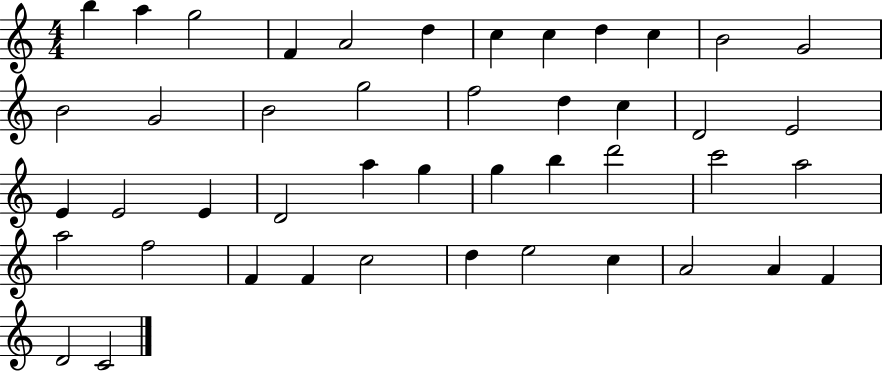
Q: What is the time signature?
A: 4/4